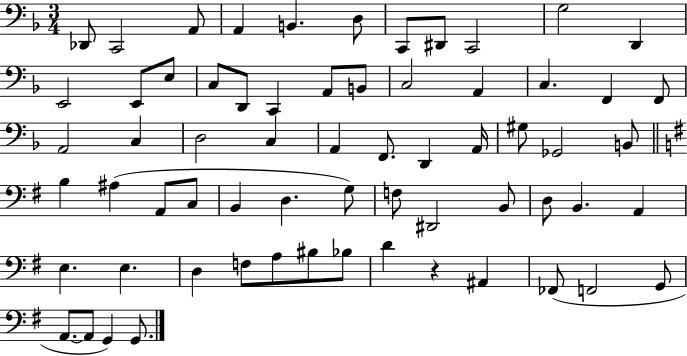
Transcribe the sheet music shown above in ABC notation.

X:1
T:
M:3/4
L:1/8
K:F clef=bass
_D,, C,,4 A,, | A,,2 =B,,3 D, | C,, ^D,, C,,4 | G,4 D,,2 |
E,,4 E,, E, | C, D,, C,,2 A,, =B,, | C,4 A,,2 | C,3 F,,2 F,, |
A,,4 C,2 | D,4 C,2 | A,,2 F,,3/2 D,,2 A,,/2 | ^G, _G,,4 =B,, ||
K:G clef=bass
B,2 (^A,2 =A,, C, | B,,2 D,3 G,) | =F, ^D,,4 B,, | D, B,,3 A,,2 |
E,3 E,3 | D,2 =F, A, ^B, _B, | D2 z2 ^A,,2 | (_F,, =F,,4 G,, |
A,,3/2- A,, G,,2) G,,3/2 |]